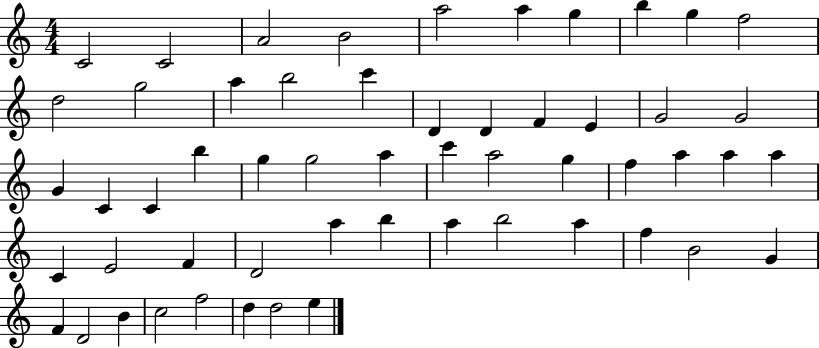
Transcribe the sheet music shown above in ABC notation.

X:1
T:
M:4/4
L:1/8
K:C
C4 C4 | A4 B4 | a4 a2 g2 | b2 g2 f4 |
d4 g4 | a2 b4 c'2 | D2 D2 F2 E2 | G4 G4 |
G2 C2 C2 b2 | g2 g4 a2 | c'2 a4 g2 | f2 a2 a2 a2 |
C2 E4 F2 | D4 a2 b2 | a2 b4 a2 | f2 B4 G2 |
F2 D4 B2 | c4 f4 | d2 d4 e2 |]